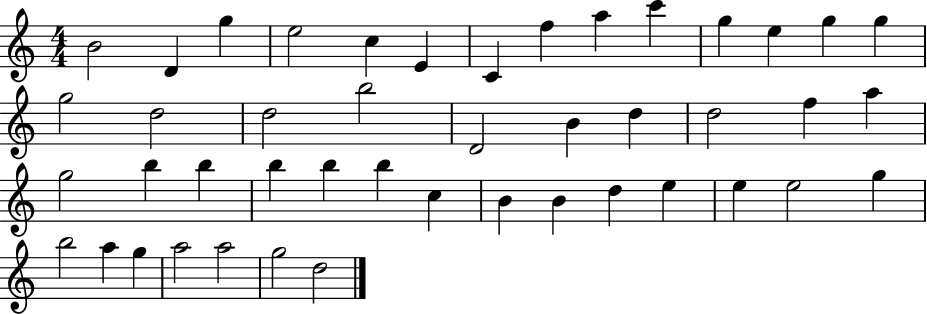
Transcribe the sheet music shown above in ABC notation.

X:1
T:
M:4/4
L:1/8
K:C
B4 D2 g2 | e4 c2 E2 | C2 f2 a2 c'2 | g2 e2 g2 g2 |
g4 d4 | d4 b4 | D4 B2 d2 | d4 f2 a2 |
g4 b2 b2 | b2 b2 b2 c2 | B2 B2 d2 e2 | e2 e4 g2 |
b4 a2 g2 | a4 a4 | g4 d4 |]